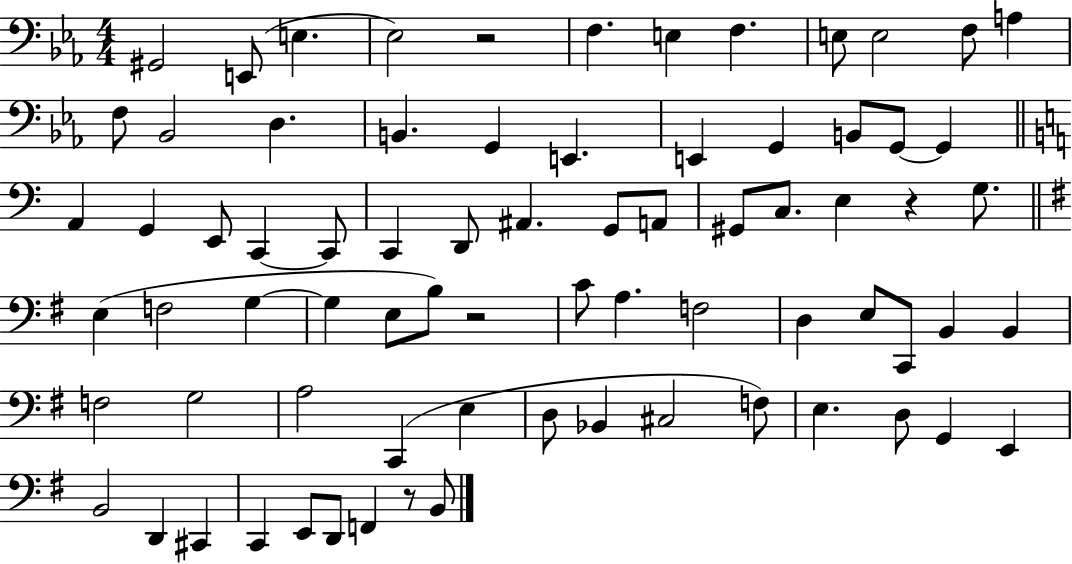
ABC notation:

X:1
T:
M:4/4
L:1/8
K:Eb clef=bass
^G,,4 (=E,, =E,3 | E,4) z4 | F,3 =E,2 F,3 | =E, =E,4 F, =A,2 |
F, B,,4 D,3 | =B,,3 G,,2 =E,,3 | =E,,2 G,,2 =B,, G,,- G,,2 ||
K:C clef=bass
A,,2 G,,2 E,, C,,2- C,, | C,,2 D,, ^A,,3 G,, =A,, | ^G,, C,3/2 E,2 z2 =G,3/2 ||
K:G clef=bass
(E,2 =F,4 G,2- | G,2 E, B,) z4 | C A,3 =F,4 | D,2 E, C,, B,,2 B,,2 |
=F,4 G,4 | A,4 (C,,2 E,2 | D, _B,,2 ^C,4 =F,) | E,3 D, G,,2 E,,2 |
B,,4 D,,2 ^C,,2 | C,,2 E,, D,, =F,,2 z B,, |]